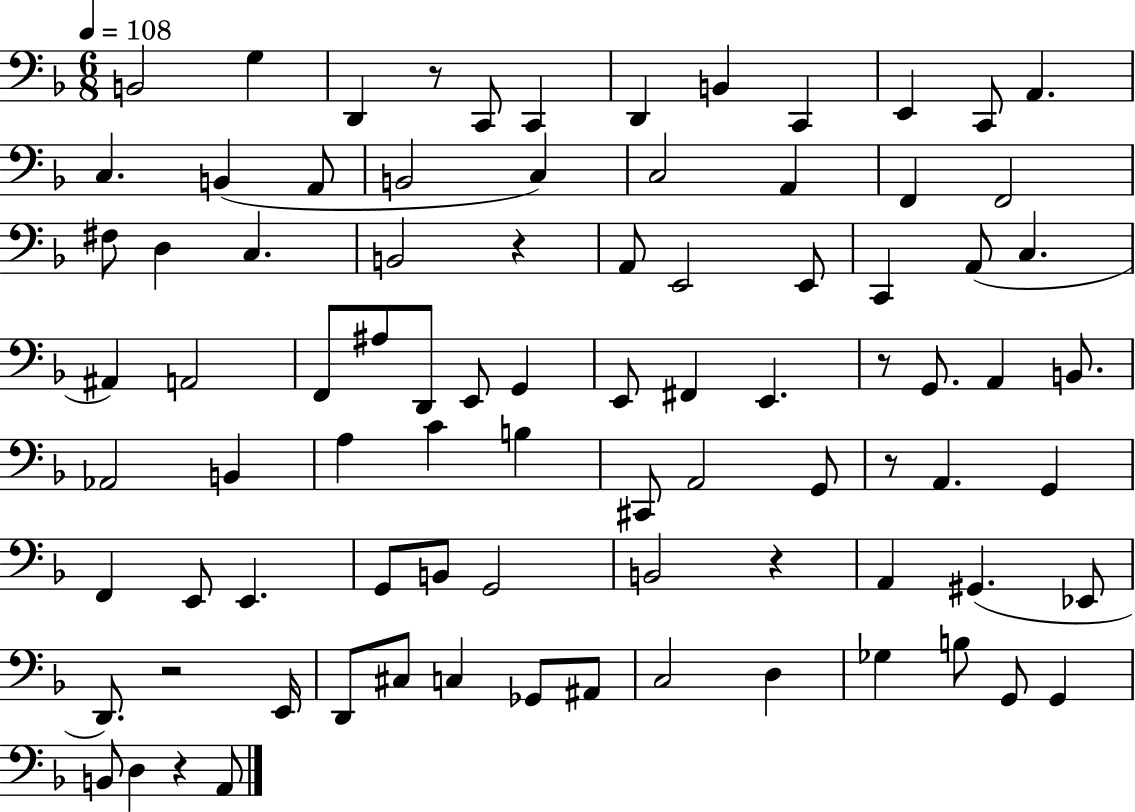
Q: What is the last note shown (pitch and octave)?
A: A2